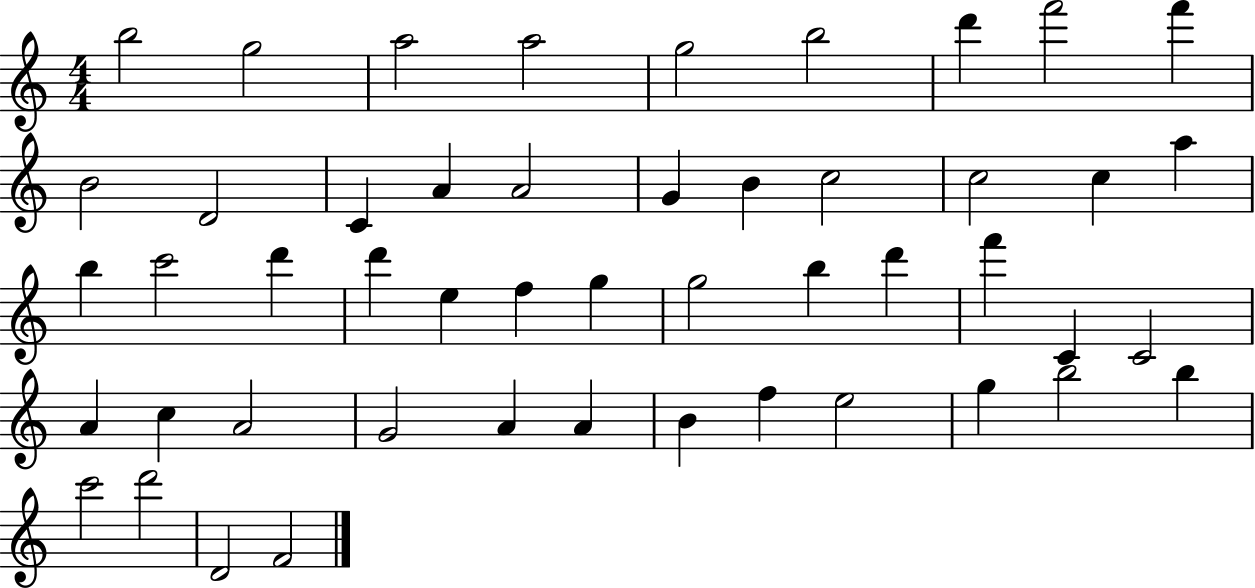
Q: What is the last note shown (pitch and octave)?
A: F4